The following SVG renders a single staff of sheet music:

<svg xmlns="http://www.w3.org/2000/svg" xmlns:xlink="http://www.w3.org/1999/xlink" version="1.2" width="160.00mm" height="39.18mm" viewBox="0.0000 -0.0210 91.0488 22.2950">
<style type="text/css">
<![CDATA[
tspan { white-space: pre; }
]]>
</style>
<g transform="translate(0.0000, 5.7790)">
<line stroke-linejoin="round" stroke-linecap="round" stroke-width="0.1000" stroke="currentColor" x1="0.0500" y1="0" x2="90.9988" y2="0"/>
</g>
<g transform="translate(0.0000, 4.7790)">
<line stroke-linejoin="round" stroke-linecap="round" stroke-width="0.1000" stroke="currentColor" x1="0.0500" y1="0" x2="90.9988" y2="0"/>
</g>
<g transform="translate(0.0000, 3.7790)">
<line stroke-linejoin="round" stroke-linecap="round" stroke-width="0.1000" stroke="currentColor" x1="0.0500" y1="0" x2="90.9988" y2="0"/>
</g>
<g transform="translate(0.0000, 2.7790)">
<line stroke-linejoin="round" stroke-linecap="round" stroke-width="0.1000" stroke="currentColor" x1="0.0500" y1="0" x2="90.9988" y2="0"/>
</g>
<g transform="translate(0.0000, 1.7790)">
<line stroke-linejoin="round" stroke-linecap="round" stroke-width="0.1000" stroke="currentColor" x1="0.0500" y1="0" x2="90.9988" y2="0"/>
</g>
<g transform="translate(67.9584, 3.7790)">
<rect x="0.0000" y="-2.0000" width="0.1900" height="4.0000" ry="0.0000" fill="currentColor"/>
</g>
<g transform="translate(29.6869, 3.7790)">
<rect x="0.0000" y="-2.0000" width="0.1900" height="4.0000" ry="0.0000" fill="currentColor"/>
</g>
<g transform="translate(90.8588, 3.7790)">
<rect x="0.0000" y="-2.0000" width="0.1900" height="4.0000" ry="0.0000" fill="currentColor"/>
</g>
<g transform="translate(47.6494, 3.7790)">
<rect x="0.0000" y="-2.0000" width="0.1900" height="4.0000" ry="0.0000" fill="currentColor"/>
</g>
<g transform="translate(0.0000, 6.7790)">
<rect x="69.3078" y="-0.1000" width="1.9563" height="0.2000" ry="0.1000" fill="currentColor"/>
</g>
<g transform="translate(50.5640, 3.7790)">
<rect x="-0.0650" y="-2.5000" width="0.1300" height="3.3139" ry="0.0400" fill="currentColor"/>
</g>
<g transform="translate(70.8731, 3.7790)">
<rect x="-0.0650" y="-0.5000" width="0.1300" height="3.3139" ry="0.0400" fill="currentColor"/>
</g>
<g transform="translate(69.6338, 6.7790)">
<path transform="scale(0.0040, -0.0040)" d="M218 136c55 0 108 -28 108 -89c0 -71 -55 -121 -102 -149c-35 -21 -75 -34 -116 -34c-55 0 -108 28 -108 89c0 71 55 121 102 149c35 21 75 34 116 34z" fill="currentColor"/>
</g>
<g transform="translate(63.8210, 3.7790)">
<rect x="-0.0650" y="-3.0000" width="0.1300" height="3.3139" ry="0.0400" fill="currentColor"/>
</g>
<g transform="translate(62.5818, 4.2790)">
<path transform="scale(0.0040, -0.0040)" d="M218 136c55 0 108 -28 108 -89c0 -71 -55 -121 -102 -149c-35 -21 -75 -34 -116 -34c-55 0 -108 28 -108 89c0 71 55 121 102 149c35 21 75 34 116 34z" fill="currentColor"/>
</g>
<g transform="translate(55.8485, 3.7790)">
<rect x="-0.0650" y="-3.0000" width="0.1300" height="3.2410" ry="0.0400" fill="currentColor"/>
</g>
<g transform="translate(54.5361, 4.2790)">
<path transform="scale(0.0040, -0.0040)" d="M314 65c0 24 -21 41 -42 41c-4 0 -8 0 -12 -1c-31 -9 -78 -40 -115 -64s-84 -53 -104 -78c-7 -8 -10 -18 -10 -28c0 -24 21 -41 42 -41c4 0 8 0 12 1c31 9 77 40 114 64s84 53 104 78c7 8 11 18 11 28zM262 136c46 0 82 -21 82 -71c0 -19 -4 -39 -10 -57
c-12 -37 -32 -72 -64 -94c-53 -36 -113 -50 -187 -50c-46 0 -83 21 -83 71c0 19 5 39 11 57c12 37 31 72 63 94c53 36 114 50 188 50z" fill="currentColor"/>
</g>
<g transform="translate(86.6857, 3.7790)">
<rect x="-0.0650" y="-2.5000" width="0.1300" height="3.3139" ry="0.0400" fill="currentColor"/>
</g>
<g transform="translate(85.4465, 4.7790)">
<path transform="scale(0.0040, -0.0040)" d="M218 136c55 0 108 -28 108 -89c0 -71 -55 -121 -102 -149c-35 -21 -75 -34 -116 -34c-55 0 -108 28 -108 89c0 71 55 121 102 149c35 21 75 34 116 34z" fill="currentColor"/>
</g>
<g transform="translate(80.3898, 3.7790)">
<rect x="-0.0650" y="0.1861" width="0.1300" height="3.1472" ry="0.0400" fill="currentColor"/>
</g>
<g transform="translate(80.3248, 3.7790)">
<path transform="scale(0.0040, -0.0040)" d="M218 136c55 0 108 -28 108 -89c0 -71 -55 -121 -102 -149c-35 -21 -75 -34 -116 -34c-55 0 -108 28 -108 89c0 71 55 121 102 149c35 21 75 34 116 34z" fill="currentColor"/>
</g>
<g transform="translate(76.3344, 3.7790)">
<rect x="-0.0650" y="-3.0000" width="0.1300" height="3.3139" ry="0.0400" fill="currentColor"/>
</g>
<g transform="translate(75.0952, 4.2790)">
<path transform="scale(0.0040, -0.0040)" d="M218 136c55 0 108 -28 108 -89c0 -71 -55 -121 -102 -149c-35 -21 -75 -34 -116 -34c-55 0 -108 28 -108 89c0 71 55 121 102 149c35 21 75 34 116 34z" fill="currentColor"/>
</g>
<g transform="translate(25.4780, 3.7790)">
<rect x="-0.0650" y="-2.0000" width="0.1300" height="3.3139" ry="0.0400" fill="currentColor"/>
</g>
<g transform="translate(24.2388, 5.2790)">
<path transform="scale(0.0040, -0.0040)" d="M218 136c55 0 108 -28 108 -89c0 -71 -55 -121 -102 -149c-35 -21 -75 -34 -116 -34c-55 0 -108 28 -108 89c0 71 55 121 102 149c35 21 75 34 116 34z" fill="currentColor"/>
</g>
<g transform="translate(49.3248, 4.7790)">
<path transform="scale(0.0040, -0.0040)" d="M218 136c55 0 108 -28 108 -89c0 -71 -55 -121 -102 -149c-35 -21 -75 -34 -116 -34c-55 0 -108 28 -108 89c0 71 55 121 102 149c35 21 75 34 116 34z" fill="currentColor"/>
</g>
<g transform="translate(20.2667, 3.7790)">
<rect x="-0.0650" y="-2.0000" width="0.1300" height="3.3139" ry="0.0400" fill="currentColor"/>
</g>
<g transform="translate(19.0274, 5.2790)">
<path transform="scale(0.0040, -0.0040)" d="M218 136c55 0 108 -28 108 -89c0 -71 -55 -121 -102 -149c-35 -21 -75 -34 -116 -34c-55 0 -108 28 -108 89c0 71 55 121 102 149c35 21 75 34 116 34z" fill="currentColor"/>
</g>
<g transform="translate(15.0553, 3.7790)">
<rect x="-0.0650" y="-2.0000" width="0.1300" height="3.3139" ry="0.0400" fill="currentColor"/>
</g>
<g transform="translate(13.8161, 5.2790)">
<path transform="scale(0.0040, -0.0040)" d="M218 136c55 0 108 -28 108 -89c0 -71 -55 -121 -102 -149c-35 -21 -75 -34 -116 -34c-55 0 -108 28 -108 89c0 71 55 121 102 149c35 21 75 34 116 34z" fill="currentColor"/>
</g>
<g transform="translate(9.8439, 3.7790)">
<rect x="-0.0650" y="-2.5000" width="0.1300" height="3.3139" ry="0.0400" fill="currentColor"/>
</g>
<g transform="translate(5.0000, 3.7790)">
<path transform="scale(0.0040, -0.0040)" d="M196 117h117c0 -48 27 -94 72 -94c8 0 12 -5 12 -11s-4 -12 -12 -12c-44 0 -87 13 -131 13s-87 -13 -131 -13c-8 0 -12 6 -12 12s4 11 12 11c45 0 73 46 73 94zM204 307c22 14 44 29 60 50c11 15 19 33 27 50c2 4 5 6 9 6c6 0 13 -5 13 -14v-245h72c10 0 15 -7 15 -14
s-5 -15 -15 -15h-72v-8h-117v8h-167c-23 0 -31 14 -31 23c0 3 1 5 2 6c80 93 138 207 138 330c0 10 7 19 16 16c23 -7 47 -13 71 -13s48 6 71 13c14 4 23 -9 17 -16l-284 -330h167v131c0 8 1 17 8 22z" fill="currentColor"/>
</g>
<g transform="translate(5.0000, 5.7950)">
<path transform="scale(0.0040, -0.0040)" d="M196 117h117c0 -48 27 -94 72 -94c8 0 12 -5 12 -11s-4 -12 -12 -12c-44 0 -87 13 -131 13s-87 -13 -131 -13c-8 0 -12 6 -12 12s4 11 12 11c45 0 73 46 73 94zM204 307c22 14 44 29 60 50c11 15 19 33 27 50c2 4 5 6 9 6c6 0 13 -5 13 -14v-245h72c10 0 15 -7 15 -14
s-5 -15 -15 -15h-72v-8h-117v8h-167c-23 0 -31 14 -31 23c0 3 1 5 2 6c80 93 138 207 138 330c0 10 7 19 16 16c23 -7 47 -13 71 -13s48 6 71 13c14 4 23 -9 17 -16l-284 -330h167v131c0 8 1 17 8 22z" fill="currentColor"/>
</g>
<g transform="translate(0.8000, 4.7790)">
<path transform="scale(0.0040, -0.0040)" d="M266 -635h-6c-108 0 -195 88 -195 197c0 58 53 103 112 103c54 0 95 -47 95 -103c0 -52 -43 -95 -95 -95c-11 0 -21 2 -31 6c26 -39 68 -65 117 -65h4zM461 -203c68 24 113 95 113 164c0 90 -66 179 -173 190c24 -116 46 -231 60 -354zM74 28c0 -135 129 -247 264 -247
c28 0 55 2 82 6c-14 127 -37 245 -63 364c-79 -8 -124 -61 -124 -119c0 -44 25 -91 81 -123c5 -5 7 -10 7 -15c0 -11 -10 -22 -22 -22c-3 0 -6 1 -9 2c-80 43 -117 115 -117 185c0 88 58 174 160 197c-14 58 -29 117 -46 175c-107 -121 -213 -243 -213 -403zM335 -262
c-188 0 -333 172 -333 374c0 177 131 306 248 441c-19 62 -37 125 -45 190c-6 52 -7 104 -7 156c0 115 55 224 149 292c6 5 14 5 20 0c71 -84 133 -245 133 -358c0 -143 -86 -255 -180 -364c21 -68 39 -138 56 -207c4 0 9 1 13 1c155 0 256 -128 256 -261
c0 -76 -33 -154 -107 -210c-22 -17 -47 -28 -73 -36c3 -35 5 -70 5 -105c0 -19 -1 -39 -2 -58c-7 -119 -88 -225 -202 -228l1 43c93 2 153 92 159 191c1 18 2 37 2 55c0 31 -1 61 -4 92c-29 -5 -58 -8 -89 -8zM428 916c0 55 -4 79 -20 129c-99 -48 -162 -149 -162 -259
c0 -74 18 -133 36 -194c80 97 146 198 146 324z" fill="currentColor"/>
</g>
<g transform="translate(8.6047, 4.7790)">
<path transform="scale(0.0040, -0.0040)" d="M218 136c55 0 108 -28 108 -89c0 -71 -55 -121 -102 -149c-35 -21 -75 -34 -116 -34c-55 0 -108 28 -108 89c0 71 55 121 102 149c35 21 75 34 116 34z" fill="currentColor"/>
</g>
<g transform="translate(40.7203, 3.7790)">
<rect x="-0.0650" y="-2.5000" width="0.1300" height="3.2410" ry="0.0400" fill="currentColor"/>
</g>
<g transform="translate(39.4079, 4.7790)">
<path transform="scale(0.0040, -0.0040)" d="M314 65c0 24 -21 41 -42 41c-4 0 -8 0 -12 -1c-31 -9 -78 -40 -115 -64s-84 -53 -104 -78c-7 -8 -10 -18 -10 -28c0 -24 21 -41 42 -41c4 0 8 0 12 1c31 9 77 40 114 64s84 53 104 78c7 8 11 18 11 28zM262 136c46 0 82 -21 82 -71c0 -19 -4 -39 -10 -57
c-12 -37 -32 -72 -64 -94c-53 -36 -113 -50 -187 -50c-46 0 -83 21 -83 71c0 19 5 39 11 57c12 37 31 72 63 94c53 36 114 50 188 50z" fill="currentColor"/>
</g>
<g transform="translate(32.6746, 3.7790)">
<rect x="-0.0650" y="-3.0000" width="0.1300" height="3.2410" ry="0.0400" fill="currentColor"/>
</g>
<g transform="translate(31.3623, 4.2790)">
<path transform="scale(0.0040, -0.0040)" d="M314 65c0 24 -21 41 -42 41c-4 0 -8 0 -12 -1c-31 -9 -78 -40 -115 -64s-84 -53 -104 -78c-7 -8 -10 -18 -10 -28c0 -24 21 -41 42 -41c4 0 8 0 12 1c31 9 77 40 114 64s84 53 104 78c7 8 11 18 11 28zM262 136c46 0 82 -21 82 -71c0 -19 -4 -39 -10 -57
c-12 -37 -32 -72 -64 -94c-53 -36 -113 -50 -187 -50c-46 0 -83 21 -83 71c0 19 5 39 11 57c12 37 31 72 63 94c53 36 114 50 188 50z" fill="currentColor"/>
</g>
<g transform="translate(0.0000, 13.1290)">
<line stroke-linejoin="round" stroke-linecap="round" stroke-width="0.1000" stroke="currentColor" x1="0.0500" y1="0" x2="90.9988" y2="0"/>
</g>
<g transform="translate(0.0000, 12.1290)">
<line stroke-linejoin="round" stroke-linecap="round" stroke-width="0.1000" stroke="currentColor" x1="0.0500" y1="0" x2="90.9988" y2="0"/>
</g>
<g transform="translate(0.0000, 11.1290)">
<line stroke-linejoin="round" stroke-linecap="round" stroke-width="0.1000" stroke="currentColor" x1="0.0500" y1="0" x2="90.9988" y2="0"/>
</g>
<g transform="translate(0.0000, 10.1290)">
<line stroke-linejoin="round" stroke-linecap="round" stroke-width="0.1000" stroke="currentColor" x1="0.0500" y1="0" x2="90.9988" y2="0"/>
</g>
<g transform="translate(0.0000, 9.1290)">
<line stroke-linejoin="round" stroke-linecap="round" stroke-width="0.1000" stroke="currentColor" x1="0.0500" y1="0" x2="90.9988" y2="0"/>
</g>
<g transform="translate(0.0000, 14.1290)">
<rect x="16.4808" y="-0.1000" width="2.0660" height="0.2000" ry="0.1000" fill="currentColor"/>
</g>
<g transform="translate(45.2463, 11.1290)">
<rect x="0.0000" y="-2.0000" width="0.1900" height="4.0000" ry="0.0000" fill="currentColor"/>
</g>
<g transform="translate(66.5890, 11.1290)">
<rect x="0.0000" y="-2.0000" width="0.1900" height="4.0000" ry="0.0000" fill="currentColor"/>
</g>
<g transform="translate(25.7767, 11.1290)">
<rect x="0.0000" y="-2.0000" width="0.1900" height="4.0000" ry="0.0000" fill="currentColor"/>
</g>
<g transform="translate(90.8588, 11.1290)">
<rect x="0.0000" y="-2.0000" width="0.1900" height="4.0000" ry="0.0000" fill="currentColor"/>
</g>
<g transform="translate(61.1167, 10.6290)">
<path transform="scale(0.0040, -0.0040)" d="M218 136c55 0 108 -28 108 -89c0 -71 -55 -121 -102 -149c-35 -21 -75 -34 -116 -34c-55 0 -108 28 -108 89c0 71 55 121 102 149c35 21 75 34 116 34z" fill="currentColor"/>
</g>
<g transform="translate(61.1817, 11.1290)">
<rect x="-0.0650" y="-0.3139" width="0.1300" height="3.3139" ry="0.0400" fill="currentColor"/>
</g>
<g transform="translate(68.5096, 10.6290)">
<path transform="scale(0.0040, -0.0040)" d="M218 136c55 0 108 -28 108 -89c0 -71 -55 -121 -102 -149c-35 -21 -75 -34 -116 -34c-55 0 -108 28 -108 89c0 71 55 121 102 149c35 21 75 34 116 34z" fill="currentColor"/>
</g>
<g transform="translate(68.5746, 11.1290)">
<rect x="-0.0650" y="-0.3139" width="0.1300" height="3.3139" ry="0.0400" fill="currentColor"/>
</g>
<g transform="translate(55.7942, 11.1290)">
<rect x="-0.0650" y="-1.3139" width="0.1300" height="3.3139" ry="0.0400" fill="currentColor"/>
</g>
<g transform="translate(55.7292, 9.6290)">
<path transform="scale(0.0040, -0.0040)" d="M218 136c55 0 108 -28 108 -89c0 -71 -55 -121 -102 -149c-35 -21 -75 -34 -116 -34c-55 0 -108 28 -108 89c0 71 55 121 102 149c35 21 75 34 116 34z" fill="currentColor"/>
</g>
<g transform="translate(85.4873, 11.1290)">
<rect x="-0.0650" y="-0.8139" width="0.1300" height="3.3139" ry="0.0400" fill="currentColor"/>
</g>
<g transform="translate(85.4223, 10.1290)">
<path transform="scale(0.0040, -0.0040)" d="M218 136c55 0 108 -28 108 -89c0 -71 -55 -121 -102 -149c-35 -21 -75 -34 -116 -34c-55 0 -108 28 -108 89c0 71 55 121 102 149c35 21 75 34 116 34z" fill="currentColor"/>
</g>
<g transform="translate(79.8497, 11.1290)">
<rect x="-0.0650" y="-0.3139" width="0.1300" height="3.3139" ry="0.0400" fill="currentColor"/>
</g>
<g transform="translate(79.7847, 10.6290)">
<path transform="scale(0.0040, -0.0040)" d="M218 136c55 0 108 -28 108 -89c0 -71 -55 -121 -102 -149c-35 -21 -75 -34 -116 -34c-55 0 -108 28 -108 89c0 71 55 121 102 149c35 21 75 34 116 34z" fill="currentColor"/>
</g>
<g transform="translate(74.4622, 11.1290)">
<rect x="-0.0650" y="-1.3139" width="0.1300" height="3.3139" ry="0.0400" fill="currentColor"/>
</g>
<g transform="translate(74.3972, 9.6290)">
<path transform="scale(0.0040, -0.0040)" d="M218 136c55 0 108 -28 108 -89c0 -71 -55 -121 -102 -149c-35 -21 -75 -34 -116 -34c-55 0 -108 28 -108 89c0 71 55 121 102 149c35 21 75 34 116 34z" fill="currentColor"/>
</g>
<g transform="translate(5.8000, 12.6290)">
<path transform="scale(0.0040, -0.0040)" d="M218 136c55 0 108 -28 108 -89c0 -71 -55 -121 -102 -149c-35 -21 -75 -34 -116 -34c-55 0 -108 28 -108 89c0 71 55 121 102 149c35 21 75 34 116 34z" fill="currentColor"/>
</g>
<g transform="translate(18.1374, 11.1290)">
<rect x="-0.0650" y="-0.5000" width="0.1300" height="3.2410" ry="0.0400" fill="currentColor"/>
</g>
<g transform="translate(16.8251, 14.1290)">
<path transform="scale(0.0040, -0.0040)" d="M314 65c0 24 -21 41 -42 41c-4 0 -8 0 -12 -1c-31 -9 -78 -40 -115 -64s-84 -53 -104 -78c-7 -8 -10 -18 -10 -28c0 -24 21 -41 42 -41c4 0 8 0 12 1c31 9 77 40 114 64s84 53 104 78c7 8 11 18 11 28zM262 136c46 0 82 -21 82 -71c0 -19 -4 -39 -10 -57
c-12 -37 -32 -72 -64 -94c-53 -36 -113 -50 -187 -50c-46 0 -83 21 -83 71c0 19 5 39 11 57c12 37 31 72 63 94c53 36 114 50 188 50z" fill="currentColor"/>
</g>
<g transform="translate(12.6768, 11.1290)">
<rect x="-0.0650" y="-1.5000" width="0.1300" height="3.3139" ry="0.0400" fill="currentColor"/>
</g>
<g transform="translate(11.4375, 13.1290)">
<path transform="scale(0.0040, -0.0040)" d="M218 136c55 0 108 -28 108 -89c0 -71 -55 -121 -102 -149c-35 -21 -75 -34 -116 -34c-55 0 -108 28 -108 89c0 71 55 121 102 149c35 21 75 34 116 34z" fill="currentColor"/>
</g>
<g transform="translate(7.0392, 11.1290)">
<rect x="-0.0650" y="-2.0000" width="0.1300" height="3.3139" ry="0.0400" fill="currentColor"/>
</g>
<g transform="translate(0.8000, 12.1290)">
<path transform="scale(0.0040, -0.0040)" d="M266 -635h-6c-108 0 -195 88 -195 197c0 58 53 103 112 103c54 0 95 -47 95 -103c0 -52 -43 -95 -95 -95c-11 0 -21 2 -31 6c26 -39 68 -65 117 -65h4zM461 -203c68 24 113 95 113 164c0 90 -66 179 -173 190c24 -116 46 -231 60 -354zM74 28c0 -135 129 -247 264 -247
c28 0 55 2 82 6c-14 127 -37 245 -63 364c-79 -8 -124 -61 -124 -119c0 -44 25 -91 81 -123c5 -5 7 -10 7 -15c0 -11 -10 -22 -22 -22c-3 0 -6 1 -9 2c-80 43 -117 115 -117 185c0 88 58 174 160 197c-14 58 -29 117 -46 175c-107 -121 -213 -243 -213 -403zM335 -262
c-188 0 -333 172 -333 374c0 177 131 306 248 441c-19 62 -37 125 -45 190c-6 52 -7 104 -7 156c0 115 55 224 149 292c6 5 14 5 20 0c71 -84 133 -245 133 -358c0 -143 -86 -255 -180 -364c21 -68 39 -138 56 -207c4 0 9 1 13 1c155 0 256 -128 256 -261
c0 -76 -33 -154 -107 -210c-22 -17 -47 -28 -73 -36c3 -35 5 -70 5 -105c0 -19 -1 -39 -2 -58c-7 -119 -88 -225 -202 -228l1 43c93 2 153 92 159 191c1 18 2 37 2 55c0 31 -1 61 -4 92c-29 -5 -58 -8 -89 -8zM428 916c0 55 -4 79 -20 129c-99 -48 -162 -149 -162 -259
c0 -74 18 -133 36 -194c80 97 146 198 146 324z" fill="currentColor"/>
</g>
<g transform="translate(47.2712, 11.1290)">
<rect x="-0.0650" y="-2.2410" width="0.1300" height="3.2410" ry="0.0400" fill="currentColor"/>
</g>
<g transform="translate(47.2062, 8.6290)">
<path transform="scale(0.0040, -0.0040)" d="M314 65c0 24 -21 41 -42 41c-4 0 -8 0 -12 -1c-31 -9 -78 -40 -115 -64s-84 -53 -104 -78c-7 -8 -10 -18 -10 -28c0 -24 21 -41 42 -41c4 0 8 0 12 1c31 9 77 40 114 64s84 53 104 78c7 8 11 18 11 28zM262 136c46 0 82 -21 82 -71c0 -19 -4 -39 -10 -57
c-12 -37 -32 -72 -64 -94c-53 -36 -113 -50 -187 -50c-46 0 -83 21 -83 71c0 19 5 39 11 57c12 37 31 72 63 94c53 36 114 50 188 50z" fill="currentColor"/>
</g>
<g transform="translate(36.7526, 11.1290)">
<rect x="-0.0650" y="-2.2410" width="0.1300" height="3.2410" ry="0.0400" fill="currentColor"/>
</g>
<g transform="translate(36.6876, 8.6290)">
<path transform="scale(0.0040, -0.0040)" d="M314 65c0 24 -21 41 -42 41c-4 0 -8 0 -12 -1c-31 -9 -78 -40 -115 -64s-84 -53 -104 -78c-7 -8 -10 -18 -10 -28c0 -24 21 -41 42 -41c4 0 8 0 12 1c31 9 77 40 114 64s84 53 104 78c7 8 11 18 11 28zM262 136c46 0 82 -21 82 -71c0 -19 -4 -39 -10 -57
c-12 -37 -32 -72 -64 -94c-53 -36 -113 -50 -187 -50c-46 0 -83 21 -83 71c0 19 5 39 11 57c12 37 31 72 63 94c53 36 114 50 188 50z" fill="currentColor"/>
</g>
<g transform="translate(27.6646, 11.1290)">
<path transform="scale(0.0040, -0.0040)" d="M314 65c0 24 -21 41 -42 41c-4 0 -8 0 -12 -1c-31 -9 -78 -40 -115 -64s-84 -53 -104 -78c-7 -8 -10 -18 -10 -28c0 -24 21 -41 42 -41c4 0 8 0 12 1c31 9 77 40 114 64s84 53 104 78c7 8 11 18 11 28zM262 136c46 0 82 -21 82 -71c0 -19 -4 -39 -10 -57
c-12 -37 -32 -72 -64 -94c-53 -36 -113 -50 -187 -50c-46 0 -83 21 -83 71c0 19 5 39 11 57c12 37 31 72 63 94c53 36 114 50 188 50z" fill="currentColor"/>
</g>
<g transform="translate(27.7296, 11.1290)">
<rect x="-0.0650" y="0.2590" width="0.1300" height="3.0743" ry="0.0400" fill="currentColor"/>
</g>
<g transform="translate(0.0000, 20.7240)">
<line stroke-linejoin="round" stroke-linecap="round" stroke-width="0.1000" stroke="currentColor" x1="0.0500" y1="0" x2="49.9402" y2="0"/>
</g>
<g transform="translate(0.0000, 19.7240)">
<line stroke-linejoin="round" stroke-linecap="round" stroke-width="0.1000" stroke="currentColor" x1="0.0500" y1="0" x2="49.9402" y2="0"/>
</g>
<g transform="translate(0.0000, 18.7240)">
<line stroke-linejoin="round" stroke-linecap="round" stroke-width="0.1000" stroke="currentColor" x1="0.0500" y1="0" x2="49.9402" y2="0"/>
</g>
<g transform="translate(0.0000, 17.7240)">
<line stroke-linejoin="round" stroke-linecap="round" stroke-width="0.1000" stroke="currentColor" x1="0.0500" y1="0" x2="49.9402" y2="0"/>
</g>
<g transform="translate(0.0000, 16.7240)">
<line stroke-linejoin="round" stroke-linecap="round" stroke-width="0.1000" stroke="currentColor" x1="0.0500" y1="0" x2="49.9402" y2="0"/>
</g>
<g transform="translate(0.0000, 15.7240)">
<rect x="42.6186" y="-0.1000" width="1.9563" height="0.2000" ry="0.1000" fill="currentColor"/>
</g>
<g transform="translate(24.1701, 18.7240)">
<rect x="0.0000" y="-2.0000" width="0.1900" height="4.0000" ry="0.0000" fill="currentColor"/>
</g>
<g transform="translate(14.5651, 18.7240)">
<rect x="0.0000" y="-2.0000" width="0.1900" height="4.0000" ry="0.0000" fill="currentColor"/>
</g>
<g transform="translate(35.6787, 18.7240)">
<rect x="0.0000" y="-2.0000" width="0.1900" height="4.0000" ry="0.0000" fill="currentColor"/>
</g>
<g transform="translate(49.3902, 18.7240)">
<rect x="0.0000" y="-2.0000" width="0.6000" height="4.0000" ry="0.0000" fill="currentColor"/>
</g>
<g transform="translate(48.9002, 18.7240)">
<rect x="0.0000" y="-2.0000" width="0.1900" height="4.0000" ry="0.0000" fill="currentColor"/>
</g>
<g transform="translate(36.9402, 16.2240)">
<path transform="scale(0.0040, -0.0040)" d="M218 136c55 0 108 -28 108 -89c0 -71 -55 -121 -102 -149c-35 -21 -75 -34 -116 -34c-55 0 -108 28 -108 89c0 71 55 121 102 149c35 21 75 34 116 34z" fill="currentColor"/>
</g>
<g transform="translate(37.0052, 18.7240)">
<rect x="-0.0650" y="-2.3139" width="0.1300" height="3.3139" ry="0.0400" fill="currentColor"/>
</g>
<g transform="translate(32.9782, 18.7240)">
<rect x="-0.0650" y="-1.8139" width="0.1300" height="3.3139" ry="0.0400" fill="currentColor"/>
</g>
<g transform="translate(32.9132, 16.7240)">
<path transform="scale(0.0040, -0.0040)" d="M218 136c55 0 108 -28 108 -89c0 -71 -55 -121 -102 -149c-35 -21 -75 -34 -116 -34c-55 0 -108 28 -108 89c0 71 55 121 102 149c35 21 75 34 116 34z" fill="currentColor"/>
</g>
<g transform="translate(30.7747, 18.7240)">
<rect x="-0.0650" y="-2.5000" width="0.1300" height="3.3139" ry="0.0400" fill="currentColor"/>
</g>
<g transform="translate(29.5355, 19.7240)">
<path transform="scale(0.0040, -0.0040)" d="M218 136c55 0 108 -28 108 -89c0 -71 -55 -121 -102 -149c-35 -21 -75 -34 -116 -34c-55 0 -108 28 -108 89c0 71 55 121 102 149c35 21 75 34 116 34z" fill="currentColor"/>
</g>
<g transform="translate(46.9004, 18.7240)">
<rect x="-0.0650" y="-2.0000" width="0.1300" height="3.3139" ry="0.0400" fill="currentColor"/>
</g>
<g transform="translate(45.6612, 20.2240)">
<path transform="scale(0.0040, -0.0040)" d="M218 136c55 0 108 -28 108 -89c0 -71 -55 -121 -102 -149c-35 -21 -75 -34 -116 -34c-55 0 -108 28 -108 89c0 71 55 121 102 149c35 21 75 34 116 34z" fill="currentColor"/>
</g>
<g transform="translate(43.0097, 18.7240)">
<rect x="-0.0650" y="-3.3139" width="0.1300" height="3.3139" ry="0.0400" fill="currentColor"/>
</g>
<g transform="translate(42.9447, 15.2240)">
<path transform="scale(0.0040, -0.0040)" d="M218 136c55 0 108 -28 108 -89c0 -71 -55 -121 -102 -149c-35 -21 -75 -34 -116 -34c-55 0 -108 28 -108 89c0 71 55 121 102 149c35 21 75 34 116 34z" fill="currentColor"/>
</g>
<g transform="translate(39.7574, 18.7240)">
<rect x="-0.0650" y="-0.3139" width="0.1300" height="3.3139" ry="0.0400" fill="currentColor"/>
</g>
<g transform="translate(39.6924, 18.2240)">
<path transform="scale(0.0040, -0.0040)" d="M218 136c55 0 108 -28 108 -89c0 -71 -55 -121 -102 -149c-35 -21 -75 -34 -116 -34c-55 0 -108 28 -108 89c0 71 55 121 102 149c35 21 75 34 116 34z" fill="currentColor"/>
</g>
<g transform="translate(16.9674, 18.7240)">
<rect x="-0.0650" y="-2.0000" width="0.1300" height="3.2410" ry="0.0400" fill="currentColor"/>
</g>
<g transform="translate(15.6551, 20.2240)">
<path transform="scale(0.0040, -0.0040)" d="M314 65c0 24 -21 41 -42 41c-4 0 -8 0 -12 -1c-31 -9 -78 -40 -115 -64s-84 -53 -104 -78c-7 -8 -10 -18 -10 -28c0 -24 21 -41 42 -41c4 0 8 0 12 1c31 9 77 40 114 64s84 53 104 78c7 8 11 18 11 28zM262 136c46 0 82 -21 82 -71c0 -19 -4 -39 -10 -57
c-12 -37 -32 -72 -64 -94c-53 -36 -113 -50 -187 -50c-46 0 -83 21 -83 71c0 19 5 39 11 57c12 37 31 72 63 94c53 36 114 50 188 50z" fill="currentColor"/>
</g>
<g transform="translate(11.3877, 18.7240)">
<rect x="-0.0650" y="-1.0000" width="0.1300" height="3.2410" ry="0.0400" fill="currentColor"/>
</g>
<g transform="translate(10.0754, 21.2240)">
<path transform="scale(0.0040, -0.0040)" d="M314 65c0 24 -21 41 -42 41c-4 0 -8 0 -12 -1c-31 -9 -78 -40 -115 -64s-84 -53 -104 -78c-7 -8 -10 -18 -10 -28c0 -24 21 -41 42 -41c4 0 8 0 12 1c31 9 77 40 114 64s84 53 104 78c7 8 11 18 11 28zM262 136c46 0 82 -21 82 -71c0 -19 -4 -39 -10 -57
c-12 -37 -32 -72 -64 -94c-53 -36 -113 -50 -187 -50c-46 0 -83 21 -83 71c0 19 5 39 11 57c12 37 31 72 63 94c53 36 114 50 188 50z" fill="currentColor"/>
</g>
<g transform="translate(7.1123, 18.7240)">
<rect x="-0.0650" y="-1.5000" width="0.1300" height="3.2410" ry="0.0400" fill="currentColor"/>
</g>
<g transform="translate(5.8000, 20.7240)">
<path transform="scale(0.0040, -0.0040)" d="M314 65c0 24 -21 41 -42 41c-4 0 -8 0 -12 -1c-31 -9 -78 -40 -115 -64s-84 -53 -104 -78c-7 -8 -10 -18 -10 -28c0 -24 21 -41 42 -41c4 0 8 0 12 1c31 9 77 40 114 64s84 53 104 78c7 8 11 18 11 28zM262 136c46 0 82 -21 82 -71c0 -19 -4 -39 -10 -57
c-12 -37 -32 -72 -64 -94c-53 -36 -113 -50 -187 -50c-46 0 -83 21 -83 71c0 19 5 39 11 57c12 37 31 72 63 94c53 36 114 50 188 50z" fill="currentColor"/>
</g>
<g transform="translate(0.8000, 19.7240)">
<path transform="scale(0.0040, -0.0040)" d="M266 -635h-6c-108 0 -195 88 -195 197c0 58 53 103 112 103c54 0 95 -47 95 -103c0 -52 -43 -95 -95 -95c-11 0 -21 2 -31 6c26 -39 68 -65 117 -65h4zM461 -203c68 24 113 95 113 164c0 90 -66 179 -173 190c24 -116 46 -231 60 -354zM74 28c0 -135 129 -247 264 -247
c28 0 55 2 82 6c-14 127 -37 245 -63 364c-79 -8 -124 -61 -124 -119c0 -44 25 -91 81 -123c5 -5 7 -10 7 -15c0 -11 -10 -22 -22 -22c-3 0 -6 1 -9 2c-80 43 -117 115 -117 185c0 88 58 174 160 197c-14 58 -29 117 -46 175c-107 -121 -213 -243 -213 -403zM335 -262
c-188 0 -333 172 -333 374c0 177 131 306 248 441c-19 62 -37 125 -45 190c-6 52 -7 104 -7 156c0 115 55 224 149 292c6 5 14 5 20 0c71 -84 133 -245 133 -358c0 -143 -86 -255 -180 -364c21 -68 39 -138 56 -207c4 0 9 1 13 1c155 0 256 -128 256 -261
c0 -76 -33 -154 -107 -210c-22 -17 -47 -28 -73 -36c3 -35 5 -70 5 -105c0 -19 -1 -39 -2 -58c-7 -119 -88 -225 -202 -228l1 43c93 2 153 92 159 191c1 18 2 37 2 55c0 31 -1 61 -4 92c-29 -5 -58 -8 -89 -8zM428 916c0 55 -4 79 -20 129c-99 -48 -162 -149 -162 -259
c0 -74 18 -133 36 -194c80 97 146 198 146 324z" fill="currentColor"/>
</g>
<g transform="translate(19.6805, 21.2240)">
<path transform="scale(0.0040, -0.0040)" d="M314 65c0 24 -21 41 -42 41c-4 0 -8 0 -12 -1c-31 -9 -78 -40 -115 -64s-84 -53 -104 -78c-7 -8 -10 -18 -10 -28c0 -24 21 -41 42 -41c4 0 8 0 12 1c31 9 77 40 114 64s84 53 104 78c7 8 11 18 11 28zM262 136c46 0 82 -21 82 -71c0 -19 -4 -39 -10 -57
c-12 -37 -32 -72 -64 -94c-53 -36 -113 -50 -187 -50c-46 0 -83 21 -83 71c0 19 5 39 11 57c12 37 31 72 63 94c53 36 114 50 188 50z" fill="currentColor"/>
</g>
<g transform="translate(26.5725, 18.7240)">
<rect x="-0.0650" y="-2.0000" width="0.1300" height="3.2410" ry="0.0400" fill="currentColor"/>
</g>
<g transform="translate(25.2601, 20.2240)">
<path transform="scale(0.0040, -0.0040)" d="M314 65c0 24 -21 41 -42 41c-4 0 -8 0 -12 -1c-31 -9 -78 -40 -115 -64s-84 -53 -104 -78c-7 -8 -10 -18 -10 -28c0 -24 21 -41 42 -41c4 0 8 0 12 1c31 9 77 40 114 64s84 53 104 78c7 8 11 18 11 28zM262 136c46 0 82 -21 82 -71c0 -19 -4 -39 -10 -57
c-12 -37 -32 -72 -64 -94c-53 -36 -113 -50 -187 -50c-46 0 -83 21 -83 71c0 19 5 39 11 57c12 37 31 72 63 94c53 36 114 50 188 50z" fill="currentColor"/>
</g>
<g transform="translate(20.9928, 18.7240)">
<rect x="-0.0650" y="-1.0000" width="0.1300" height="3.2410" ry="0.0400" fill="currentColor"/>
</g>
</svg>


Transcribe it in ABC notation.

X:1
T:
M:4/4
L:1/8
K:C
G2 F2 F2 F2 | A4 G4 | G2 A4 A2 | C2 A2 B2 G2 |
F2 E2 C4 | B4 g4 | g4 e2 c2 | c2 e2 c2 d2 |
E4 D4 | F4 D4 | F4 G2 f2 | g2 c2 b2 F2 |]